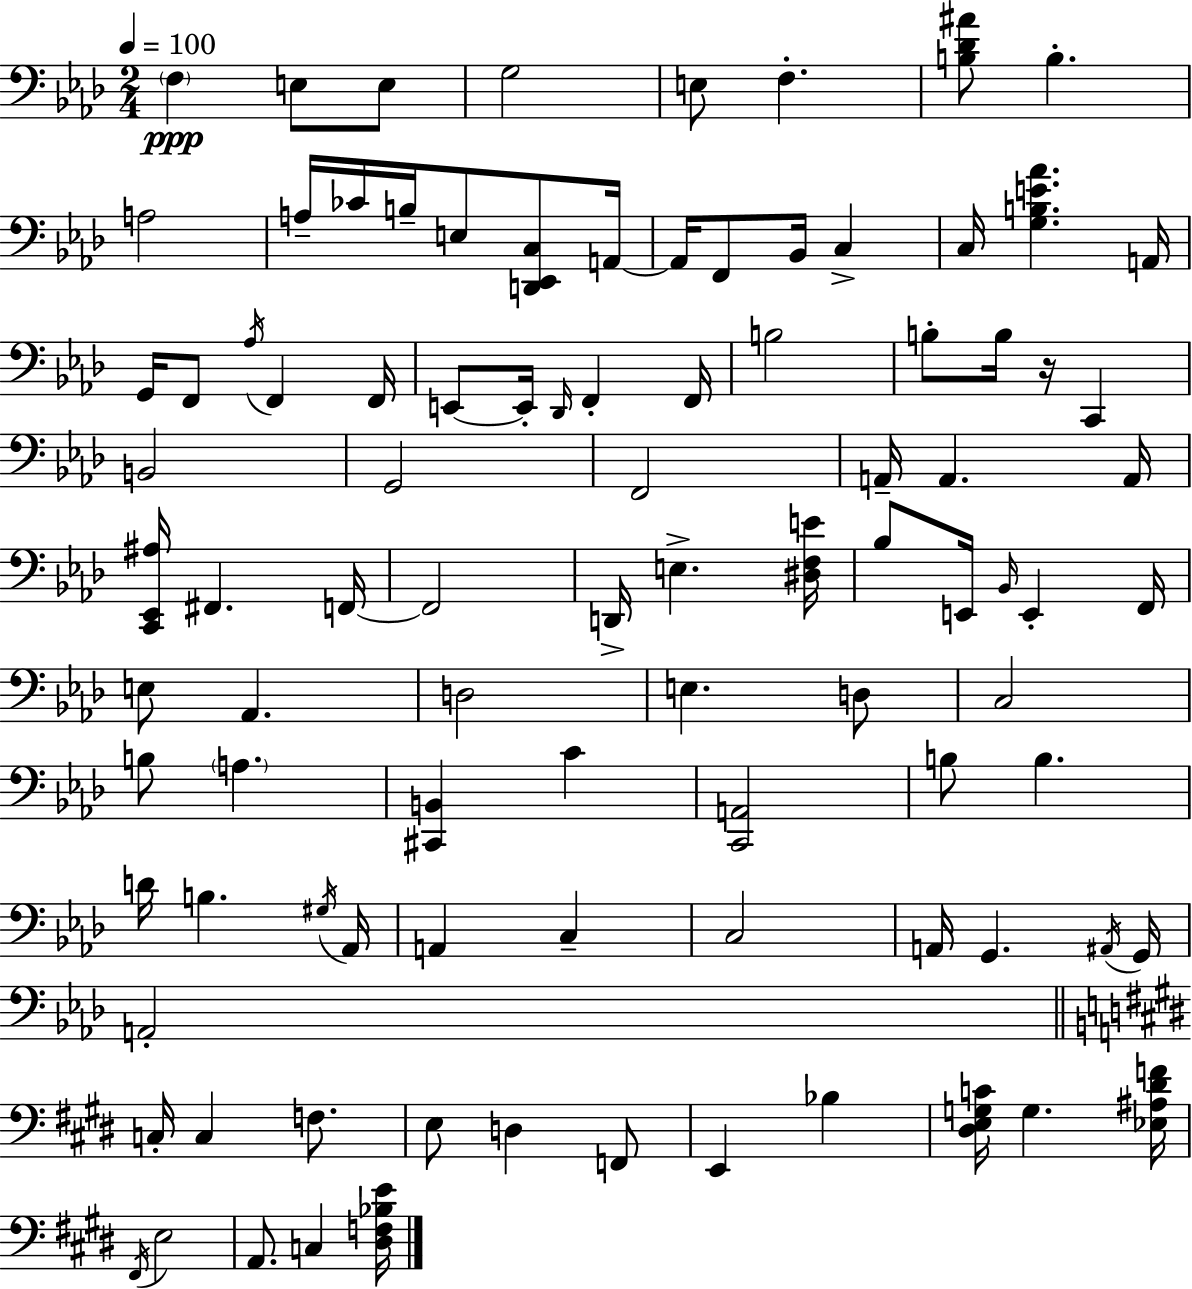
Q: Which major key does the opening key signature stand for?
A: Ab major